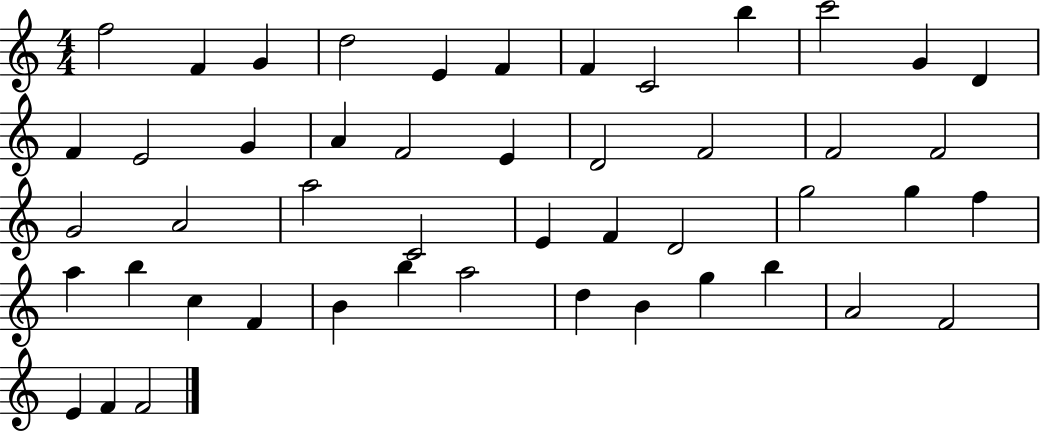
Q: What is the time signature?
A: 4/4